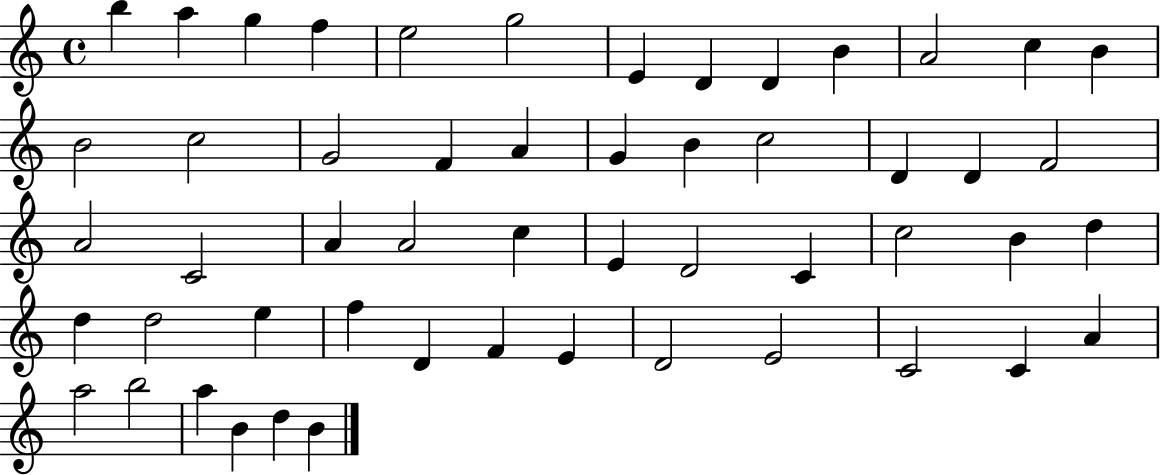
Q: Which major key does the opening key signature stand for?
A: C major